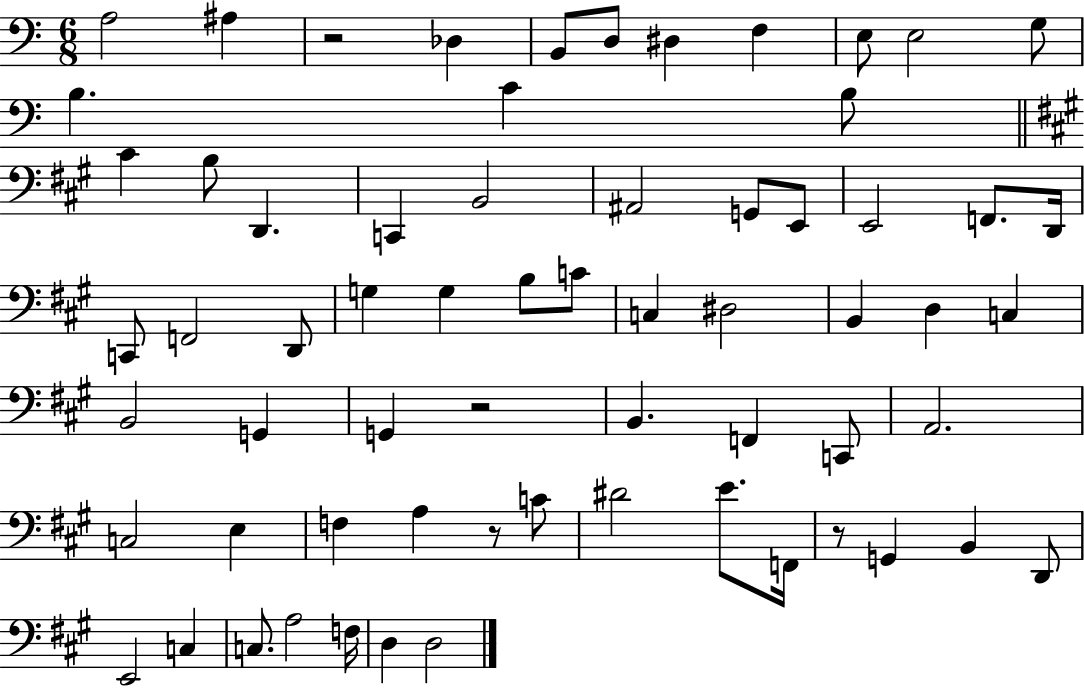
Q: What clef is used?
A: bass